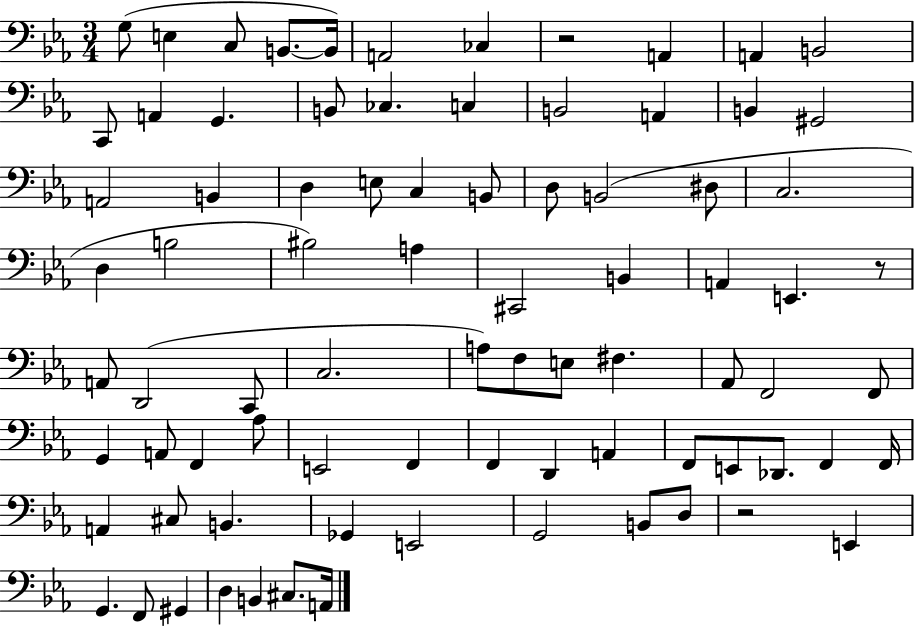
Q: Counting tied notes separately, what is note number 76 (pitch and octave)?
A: D3